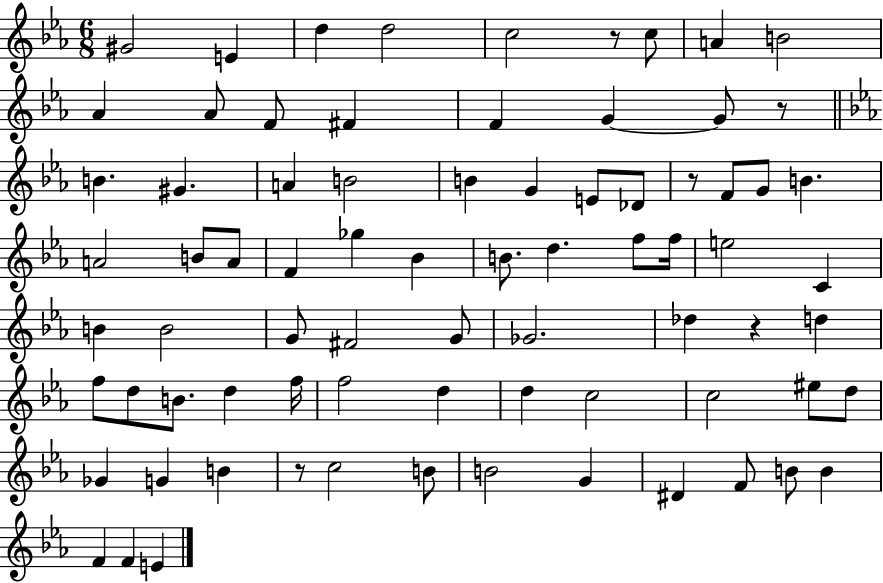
{
  \clef treble
  \numericTimeSignature
  \time 6/8
  \key ees \major
  gis'2 e'4 | d''4 d''2 | c''2 r8 c''8 | a'4 b'2 | \break aes'4 aes'8 f'8 fis'4 | f'4 g'4~ g'8 r8 | \bar "||" \break \key c \minor b'4. gis'4. | a'4 b'2 | b'4 g'4 e'8 des'8 | r8 f'8 g'8 b'4. | \break a'2 b'8 a'8 | f'4 ges''4 bes'4 | b'8. d''4. f''8 f''16 | e''2 c'4 | \break b'4 b'2 | g'8 fis'2 g'8 | ges'2. | des''4 r4 d''4 | \break f''8 d''8 b'8. d''4 f''16 | f''2 d''4 | d''4 c''2 | c''2 eis''8 d''8 | \break ges'4 g'4 b'4 | r8 c''2 b'8 | b'2 g'4 | dis'4 f'8 b'8 b'4 | \break f'4 f'4 e'4 | \bar "|."
}